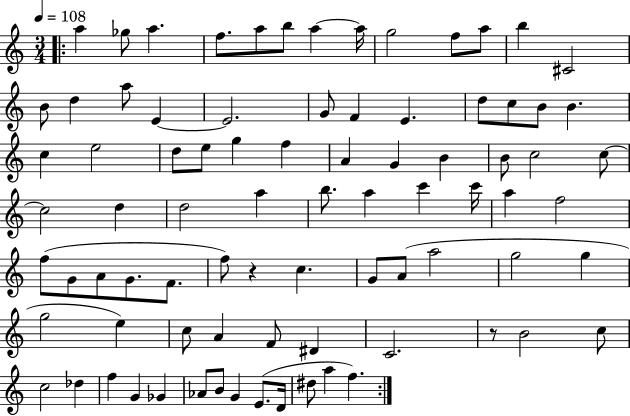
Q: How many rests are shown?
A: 2